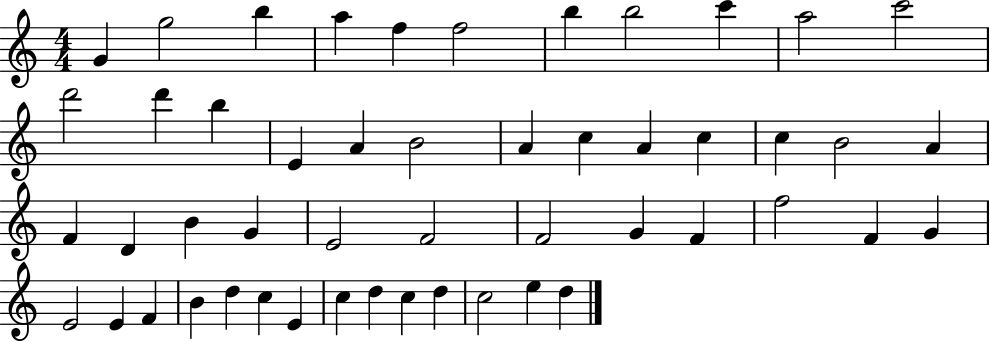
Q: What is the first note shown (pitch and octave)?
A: G4